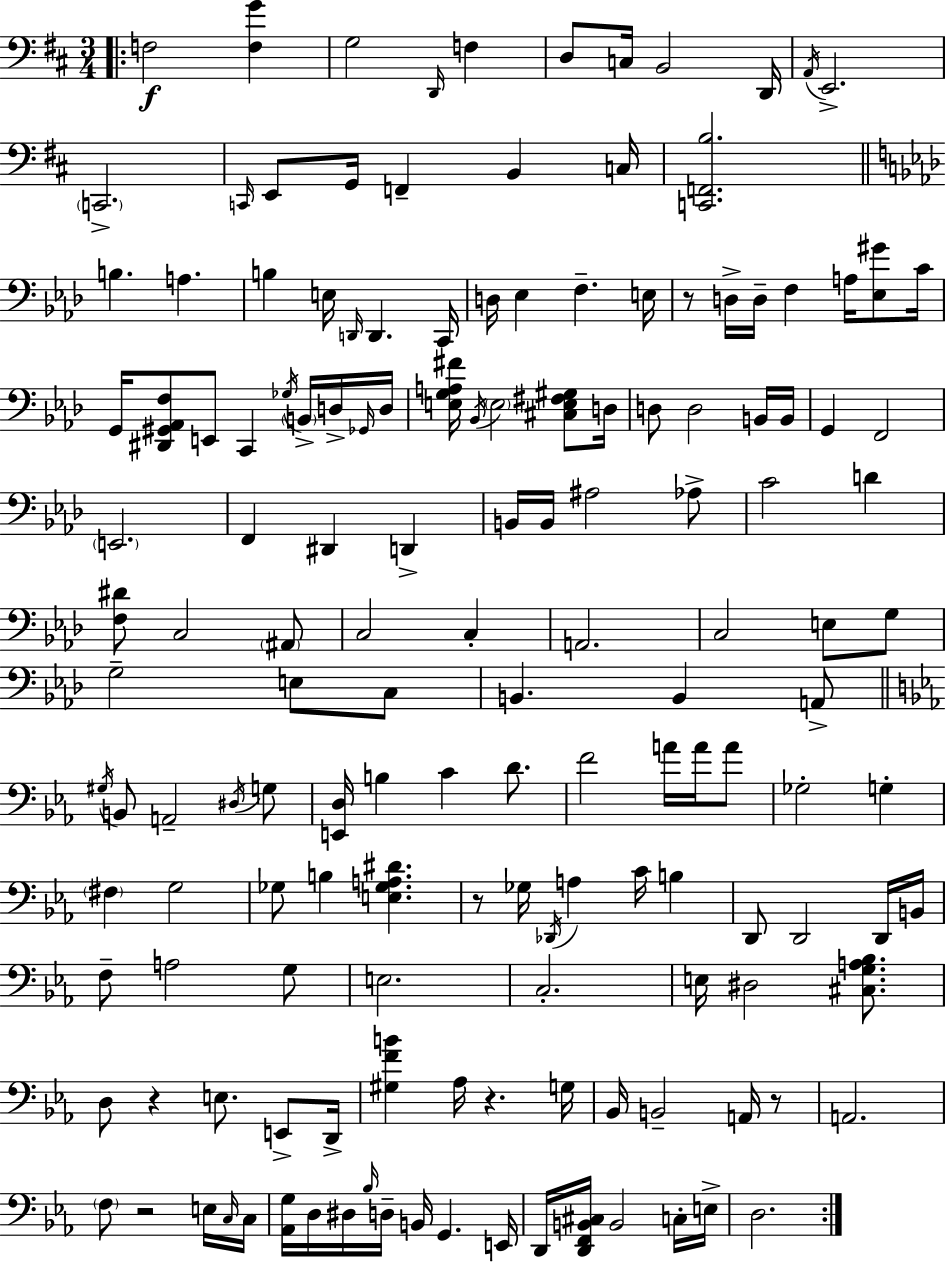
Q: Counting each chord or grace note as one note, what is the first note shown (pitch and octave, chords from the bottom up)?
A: F3